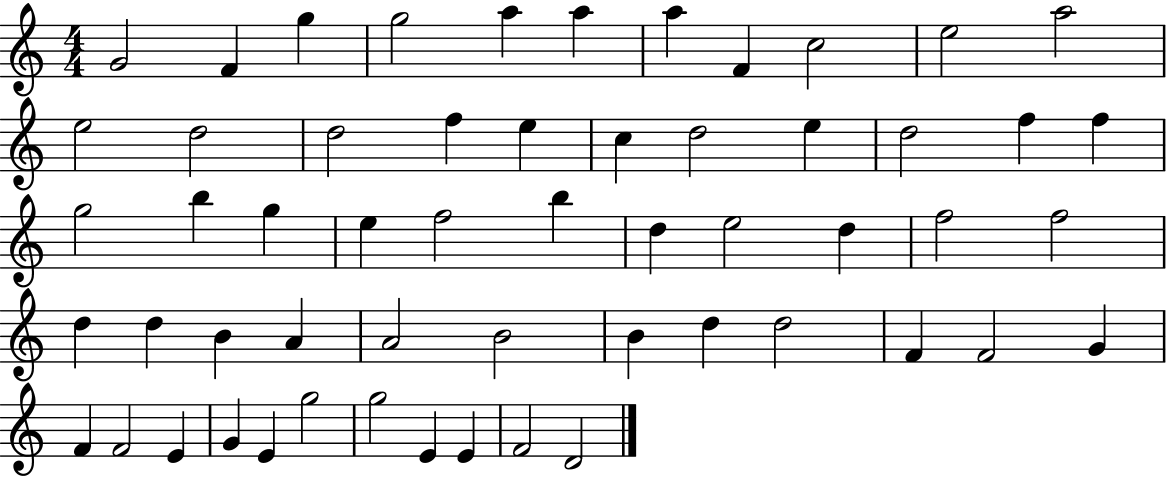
G4/h F4/q G5/q G5/h A5/q A5/q A5/q F4/q C5/h E5/h A5/h E5/h D5/h D5/h F5/q E5/q C5/q D5/h E5/q D5/h F5/q F5/q G5/h B5/q G5/q E5/q F5/h B5/q D5/q E5/h D5/q F5/h F5/h D5/q D5/q B4/q A4/q A4/h B4/h B4/q D5/q D5/h F4/q F4/h G4/q F4/q F4/h E4/q G4/q E4/q G5/h G5/h E4/q E4/q F4/h D4/h